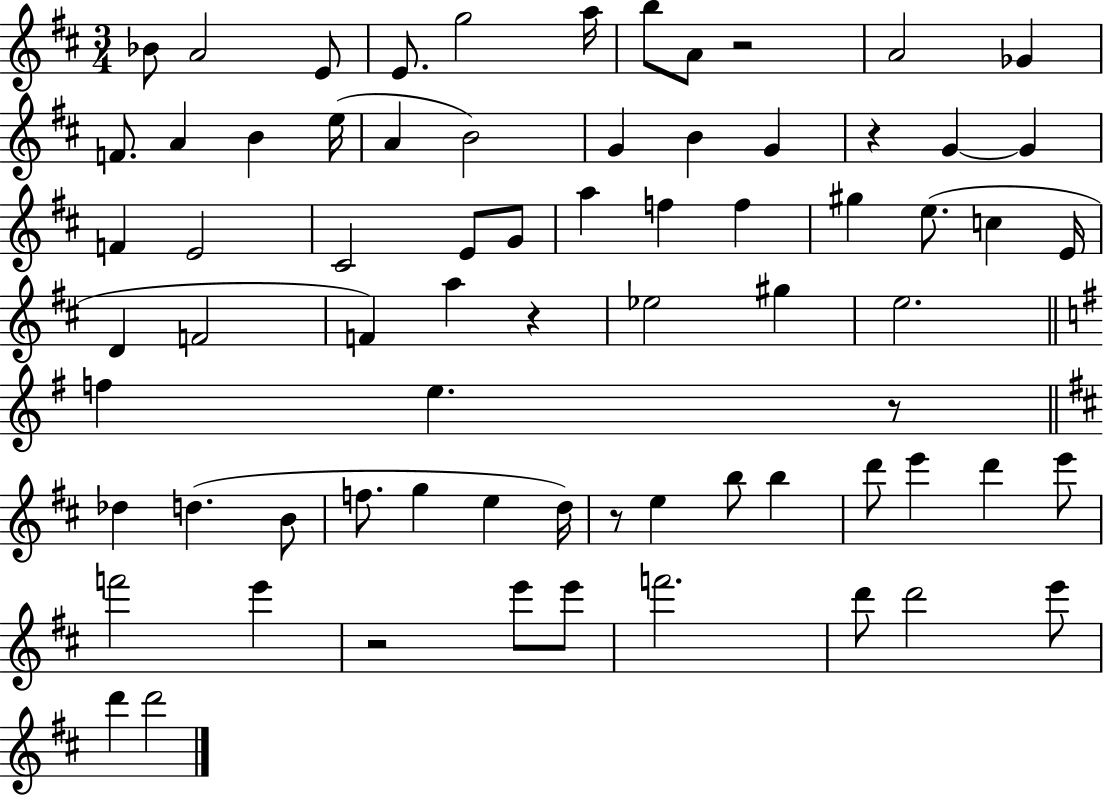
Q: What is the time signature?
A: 3/4